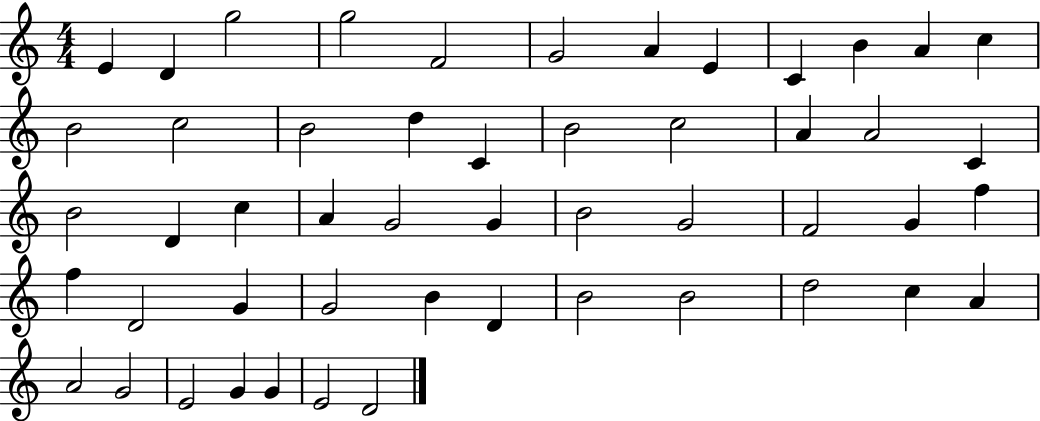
E4/q D4/q G5/h G5/h F4/h G4/h A4/q E4/q C4/q B4/q A4/q C5/q B4/h C5/h B4/h D5/q C4/q B4/h C5/h A4/q A4/h C4/q B4/h D4/q C5/q A4/q G4/h G4/q B4/h G4/h F4/h G4/q F5/q F5/q D4/h G4/q G4/h B4/q D4/q B4/h B4/h D5/h C5/q A4/q A4/h G4/h E4/h G4/q G4/q E4/h D4/h